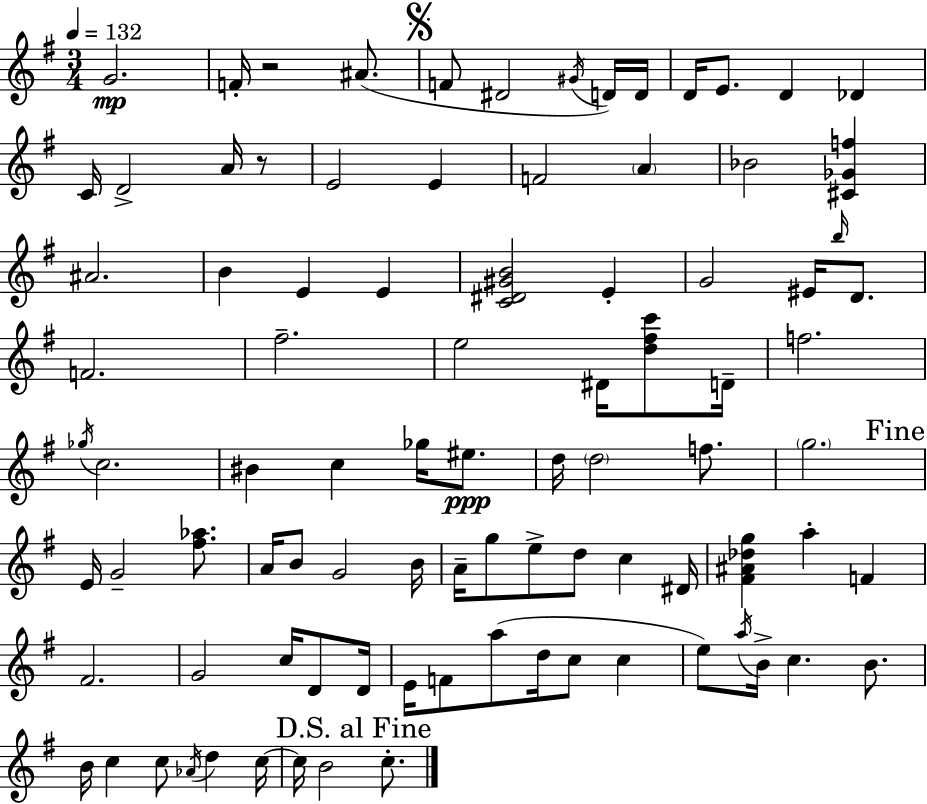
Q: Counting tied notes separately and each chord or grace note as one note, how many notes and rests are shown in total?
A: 91